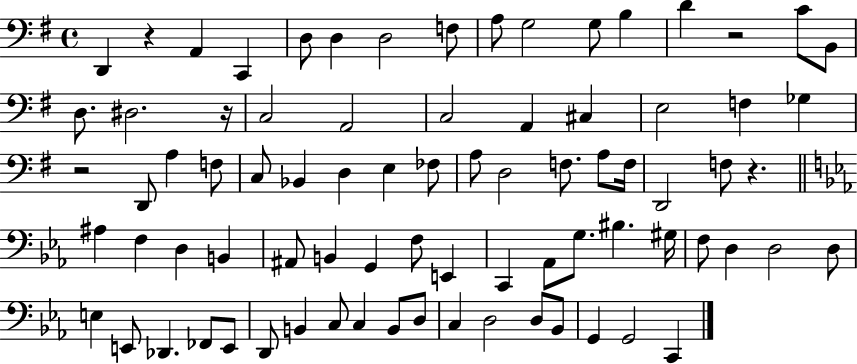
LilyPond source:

{
  \clef bass
  \time 4/4
  \defaultTimeSignature
  \key g \major
  d,4 r4 a,4 c,4 | d8 d4 d2 f8 | a8 g2 g8 b4 | d'4 r2 c'8 b,8 | \break d8. dis2. r16 | c2 a,2 | c2 a,4 cis4 | e2 f4 ges4 | \break r2 d,8 a4 f8 | c8 bes,4 d4 e4 fes8 | a8 d2 f8. a8 f16 | d,2 f8 r4. | \break \bar "||" \break \key c \minor ais4 f4 d4 b,4 | ais,8 b,4 g,4 f8 e,4 | c,4 aes,8 g8. bis4. gis16 | f8 d4 d2 d8 | \break e4 e,8 des,4. fes,8 e,8 | d,8 b,4 c8 c4 b,8 d8 | c4 d2 d8 bes,8 | g,4 g,2 c,4 | \break \bar "|."
}